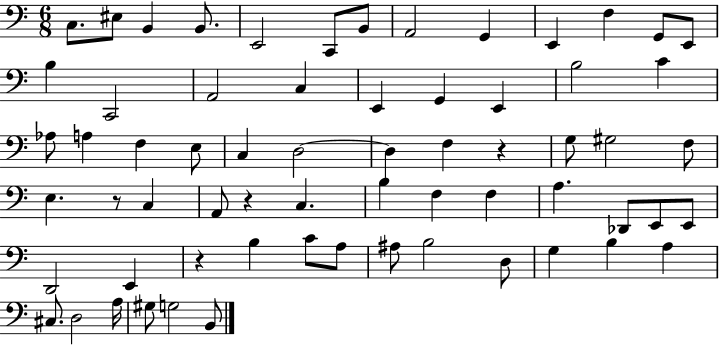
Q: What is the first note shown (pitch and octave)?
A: C3